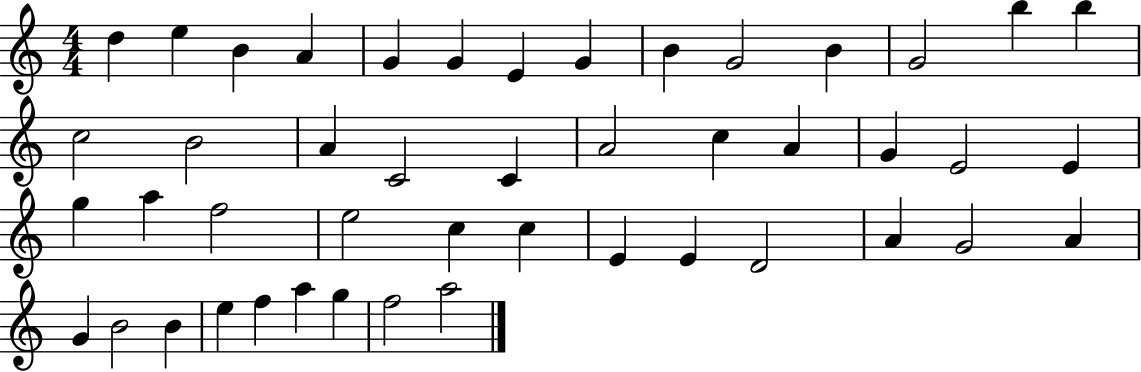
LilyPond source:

{
  \clef treble
  \numericTimeSignature
  \time 4/4
  \key c \major
  d''4 e''4 b'4 a'4 | g'4 g'4 e'4 g'4 | b'4 g'2 b'4 | g'2 b''4 b''4 | \break c''2 b'2 | a'4 c'2 c'4 | a'2 c''4 a'4 | g'4 e'2 e'4 | \break g''4 a''4 f''2 | e''2 c''4 c''4 | e'4 e'4 d'2 | a'4 g'2 a'4 | \break g'4 b'2 b'4 | e''4 f''4 a''4 g''4 | f''2 a''2 | \bar "|."
}